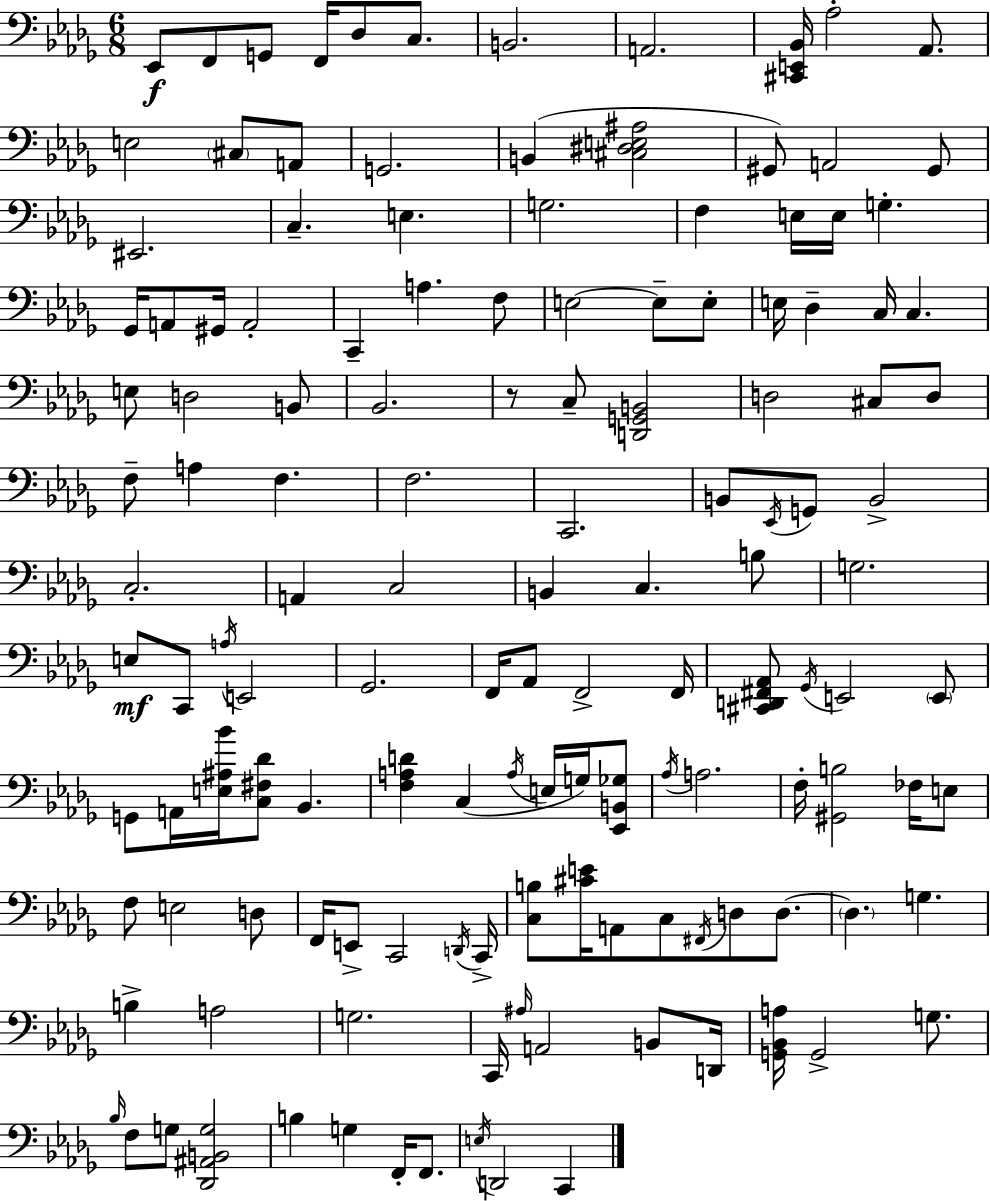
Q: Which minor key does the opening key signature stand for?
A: Bb minor